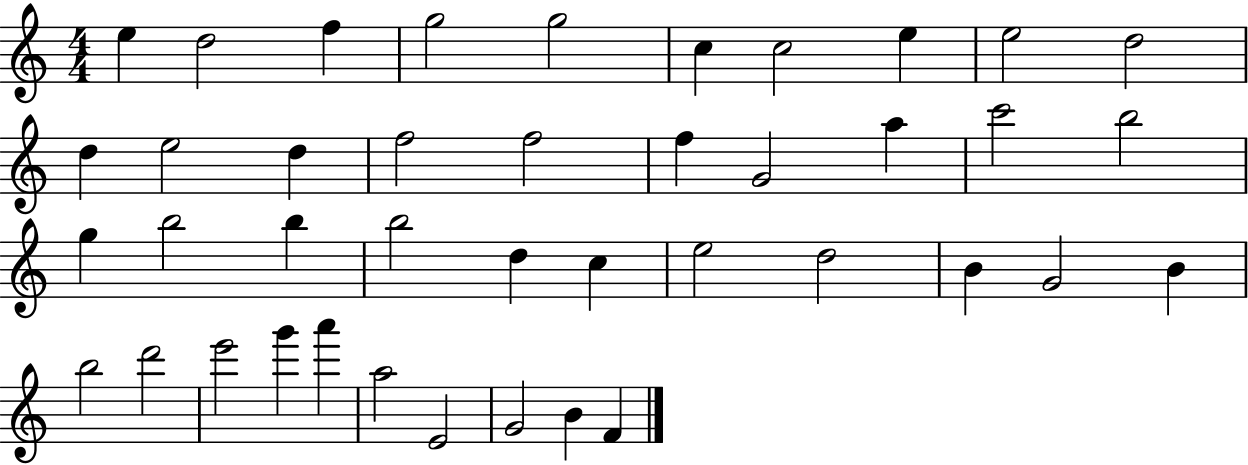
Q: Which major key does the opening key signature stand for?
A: C major